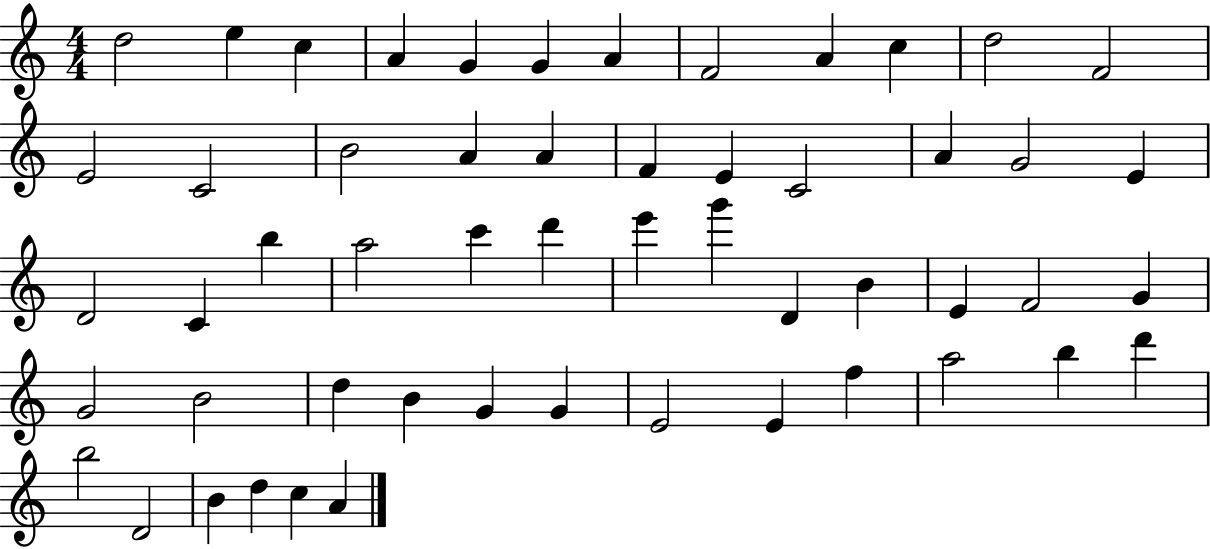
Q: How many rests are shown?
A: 0